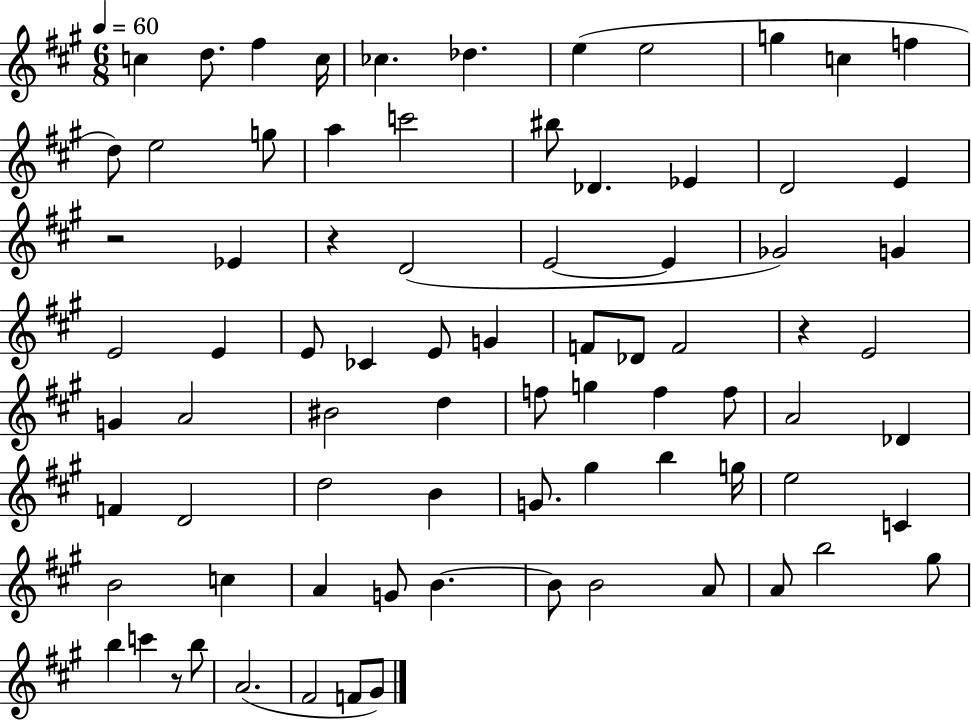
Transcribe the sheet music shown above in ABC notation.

X:1
T:
M:6/8
L:1/8
Q:1/4=60
K:A
=c2 d3/2 f2 =c/2 | _c3 _d3 | (e2 e4 | =g2 =c2 =f2 |
d) e4 =g | a2 =c'4 | ^b _D3 _E2 | D4 E2 |
z4 _E2 | z2 (D4 | E4- E2 | _G4) =G2 |
E4 E2 | E _C2 E =G2 | =F _D =F4 | z2 E4 |
=G2 A4 | ^B4 d2 | =f =g2 =f2 =f | A4 _D2 |
=F2 D4 | d4 B2 | =G3/2 ^g2 b2 =g/2 | e4 =C2 |
B4 =c2 | A2 =G B3- | B B4 A | A b4 g |
b2 =c'2 z b | (A6 | F4 =F G) |]